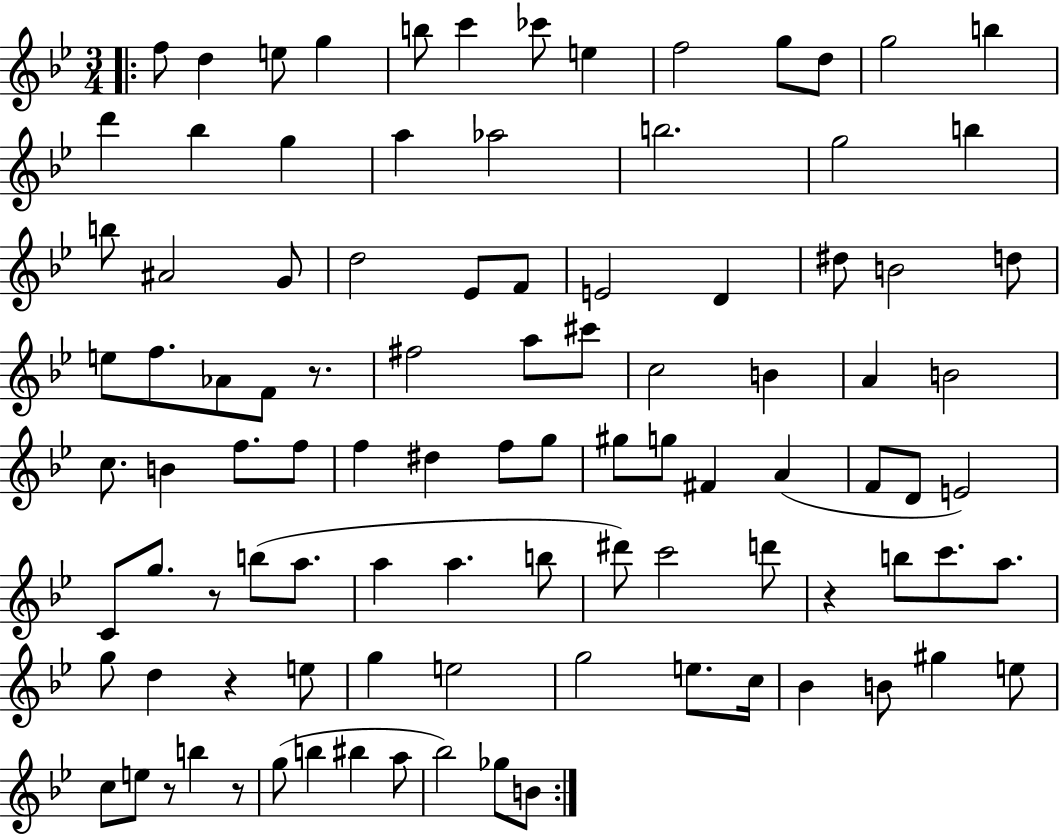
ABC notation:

X:1
T:
M:3/4
L:1/8
K:Bb
|: f d2 =e g2 | =b c'2 _c' =e2 | f4 g d | g4 =b2 |
d'2 b2 g2 | a2 _a4 | =b6 | g4 =b2 |
=b ^A4 G | d4 E F | =E4 D2 | ^d =B4 =d |
=e f3/2 _A F z3/2 | ^f4 a ^c' | c4 =B2 | A2 =B4 |
c3/2 =B2 f3/2 f | f2 ^d2 f g | ^g =g ^F2 (A2 | F D =E4) |
C g3/2 z (=b a3/2 | a2 a3 =b | ^d') c'4 =d' | z2 =b c'3/2 a3/2 |
g d2 z2 =e | g2 =e4 | g4 =e3/2 c/2 | B2 =B ^g2 =e |
c =e z =b2 z | (g =b2 ^b2 a | b4) _g =B :|